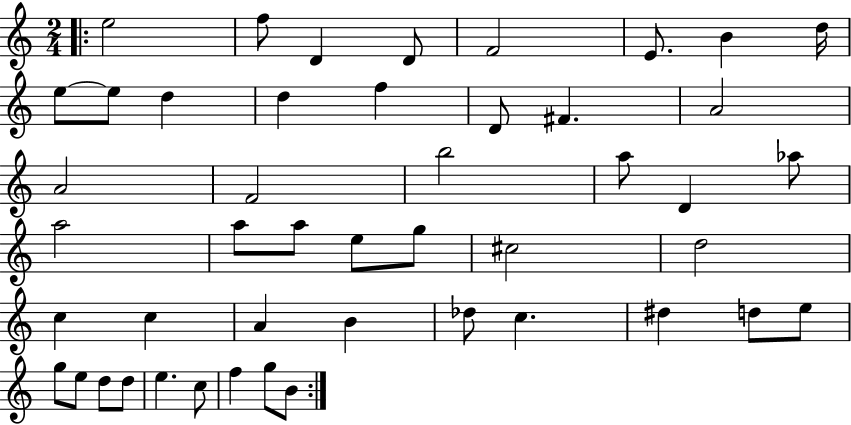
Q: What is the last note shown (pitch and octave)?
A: B4